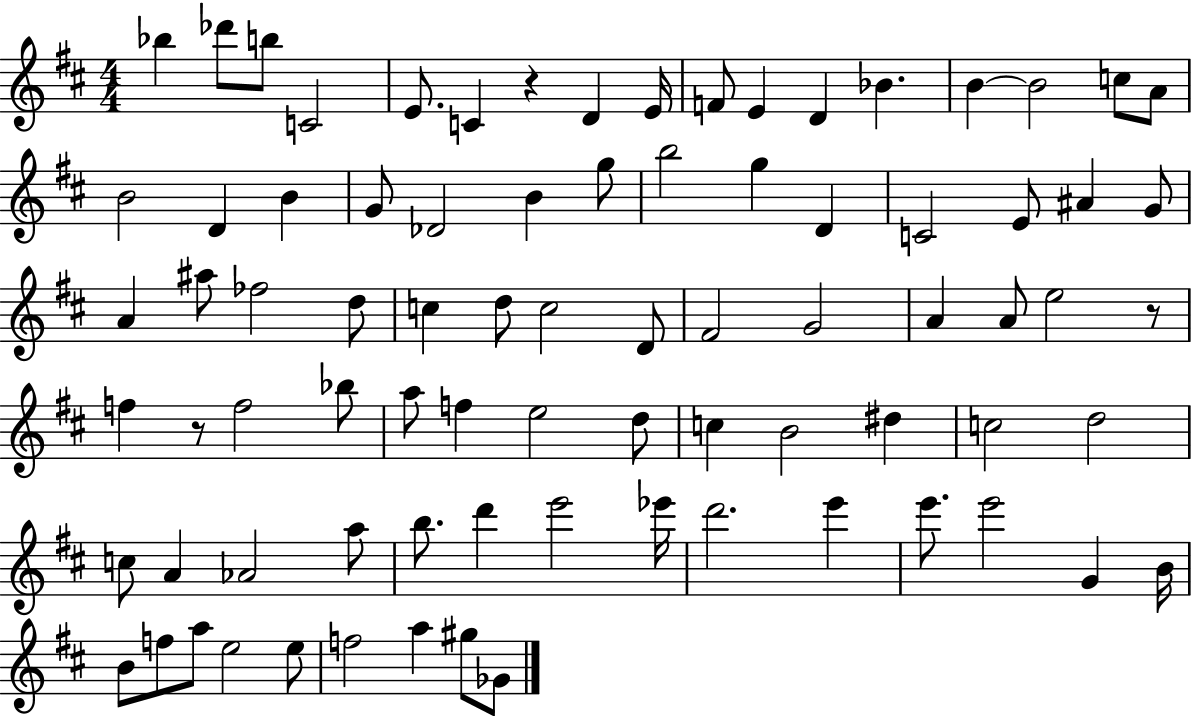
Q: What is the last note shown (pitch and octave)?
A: Gb4